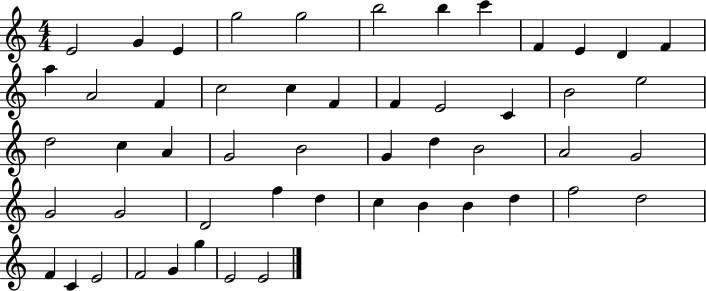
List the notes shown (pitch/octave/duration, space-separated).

E4/h G4/q E4/q G5/h G5/h B5/h B5/q C6/q F4/q E4/q D4/q F4/q A5/q A4/h F4/q C5/h C5/q F4/q F4/q E4/h C4/q B4/h E5/h D5/h C5/q A4/q G4/h B4/h G4/q D5/q B4/h A4/h G4/h G4/h G4/h D4/h F5/q D5/q C5/q B4/q B4/q D5/q F5/h D5/h F4/q C4/q E4/h F4/h G4/q G5/q E4/h E4/h